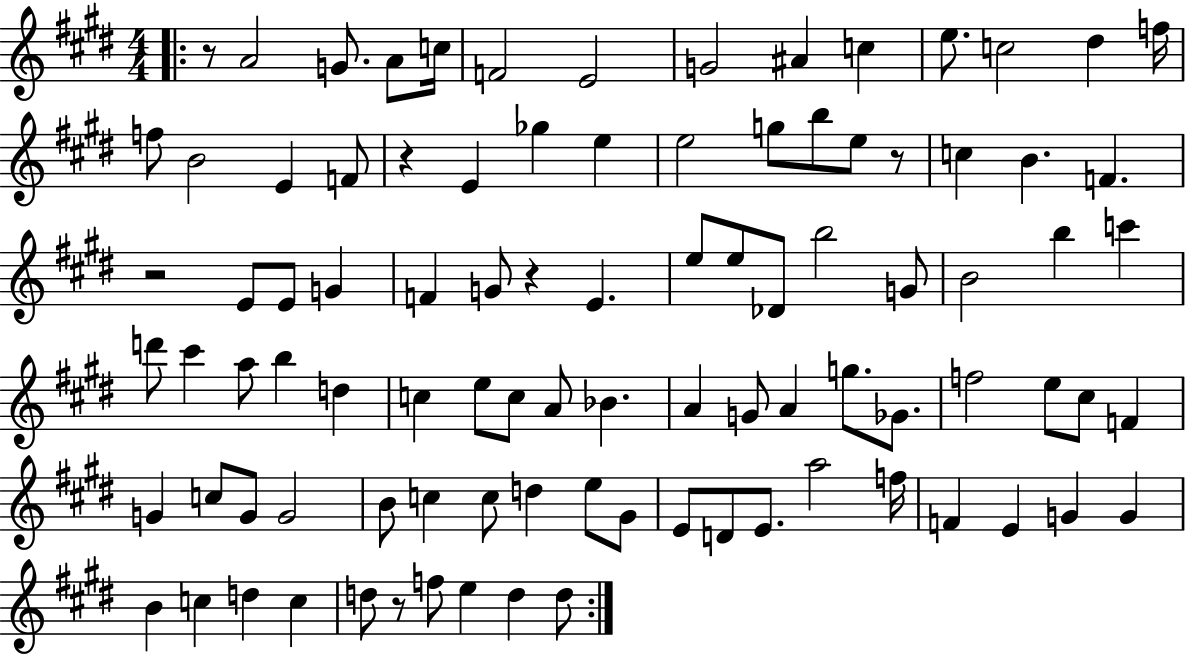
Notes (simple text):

R/e A4/h G4/e. A4/e C5/s F4/h E4/h G4/h A#4/q C5/q E5/e. C5/h D#5/q F5/s F5/e B4/h E4/q F4/e R/q E4/q Gb5/q E5/q E5/h G5/e B5/e E5/e R/e C5/q B4/q. F4/q. R/h E4/e E4/e G4/q F4/q G4/e R/q E4/q. E5/e E5/e Db4/e B5/h G4/e B4/h B5/q C6/q D6/e C#6/q A5/e B5/q D5/q C5/q E5/e C5/e A4/e Bb4/q. A4/q G4/e A4/q G5/e. Gb4/e. F5/h E5/e C#5/e F4/q G4/q C5/e G4/e G4/h B4/e C5/q C5/e D5/q E5/e G#4/e E4/e D4/e E4/e. A5/h F5/s F4/q E4/q G4/q G4/q B4/q C5/q D5/q C5/q D5/e R/e F5/e E5/q D5/q D5/e